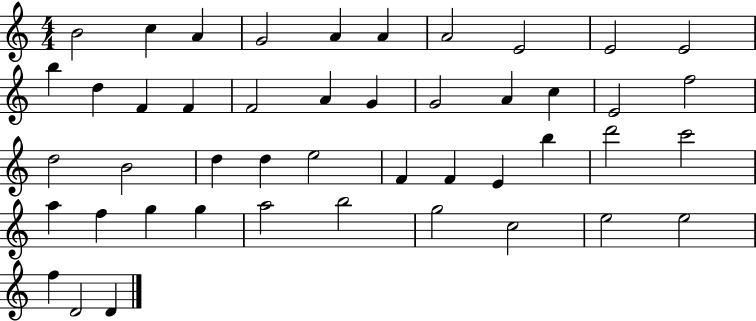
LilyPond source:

{
  \clef treble
  \numericTimeSignature
  \time 4/4
  \key c \major
  b'2 c''4 a'4 | g'2 a'4 a'4 | a'2 e'2 | e'2 e'2 | \break b''4 d''4 f'4 f'4 | f'2 a'4 g'4 | g'2 a'4 c''4 | e'2 f''2 | \break d''2 b'2 | d''4 d''4 e''2 | f'4 f'4 e'4 b''4 | d'''2 c'''2 | \break a''4 f''4 g''4 g''4 | a''2 b''2 | g''2 c''2 | e''2 e''2 | \break f''4 d'2 d'4 | \bar "|."
}